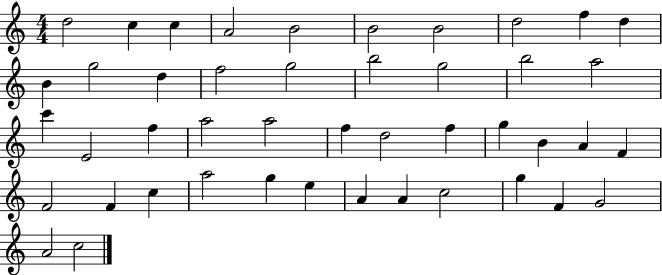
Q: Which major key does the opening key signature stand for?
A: C major